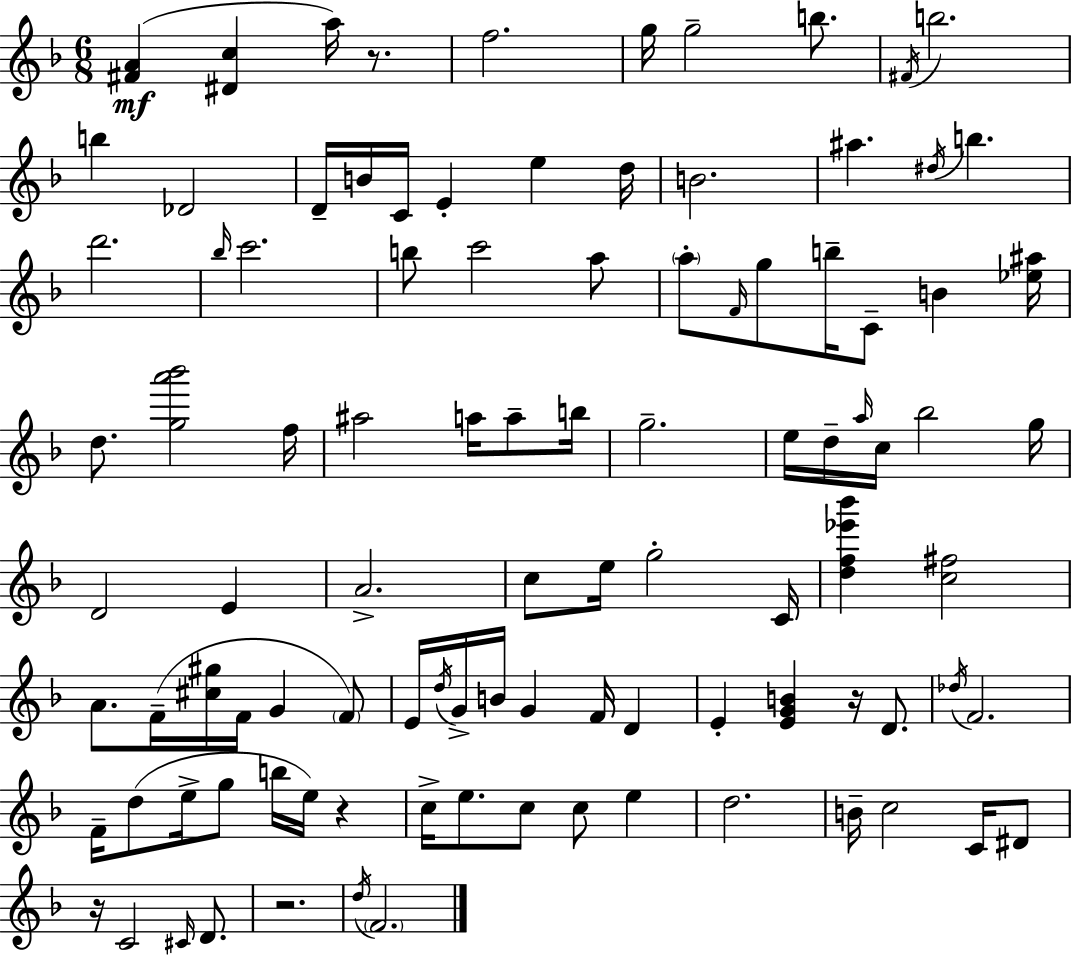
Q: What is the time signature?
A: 6/8